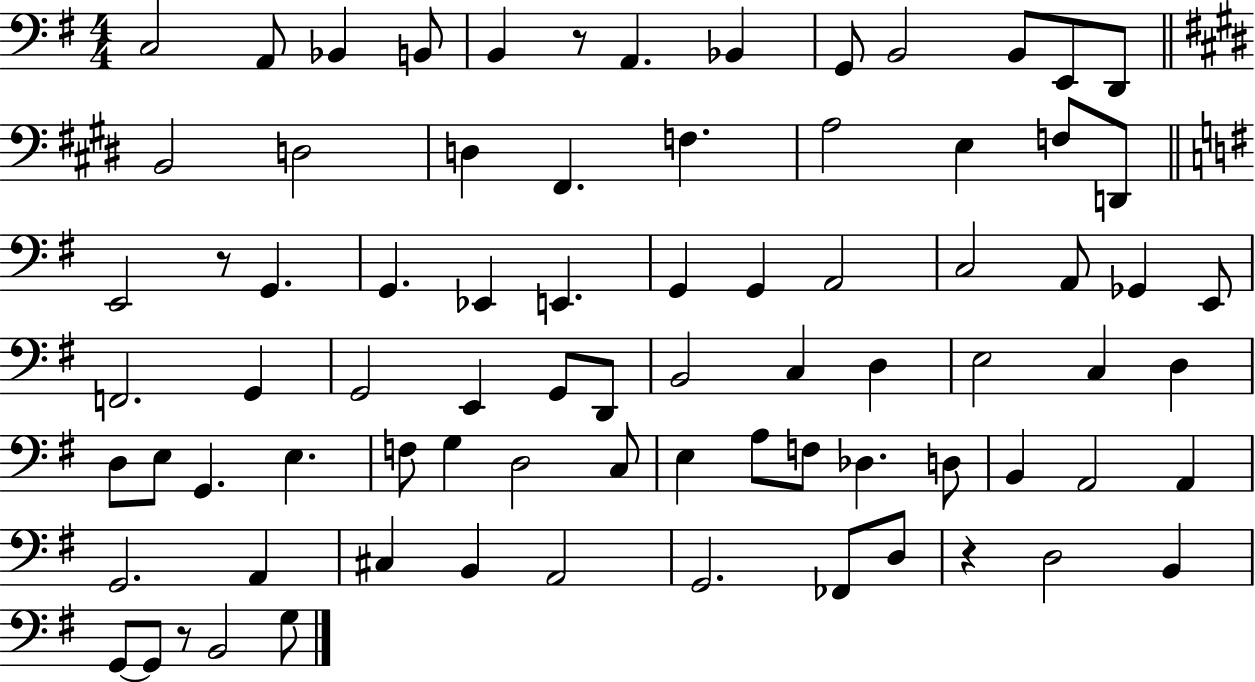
X:1
T:
M:4/4
L:1/8
K:G clef=bass
C,4 A,, _B,,2 =B,, | B,,2 z A,,3 _B,,2 | G,, B,,4 B,, E,, D,, ||
K:E clef=bass
B,,4 =D,4 | =D,2 F,,3 =F,3 | A,4 E,2 =F, =D,, ||
K:G clef=bass
E,,4 z G,,3 | G,,3 _E,,2 =E,,3 | G,,2 G,,2 A,,4 | C,4 A,, _G,,2 E,, |
=F,,6 G,,2 | G,,4 E,,2 G,, D,, | B,,4 C,2 D,2 | E,4 C,2 D,2 |
D, E, G,,3 E,3 | =F, G,2 D,4 C, | E,2 A, =F, _D,3 =D, | B,,2 A,,4 A,,2 |
G,,6 A,,2 | ^C,2 B,,2 A,,4 | G,,6 _F,, D, | z2 D,4 B,,2 |
G,,- G,, z B,,4 G, |]